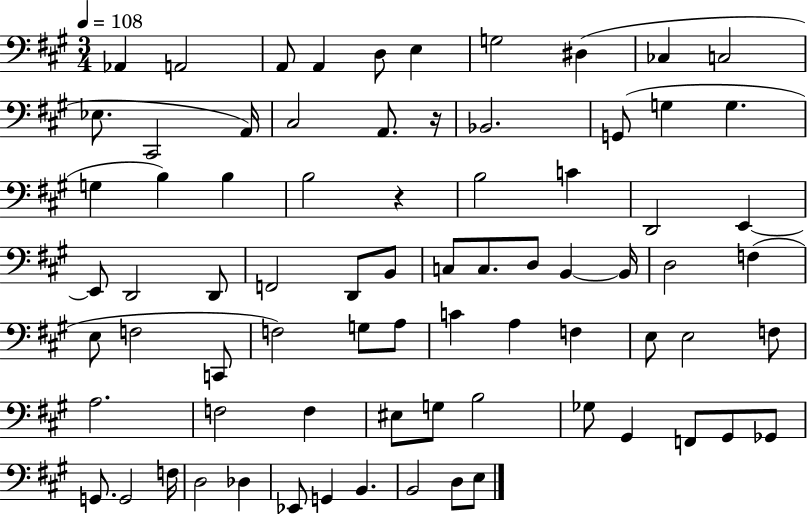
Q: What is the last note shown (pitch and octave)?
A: E3